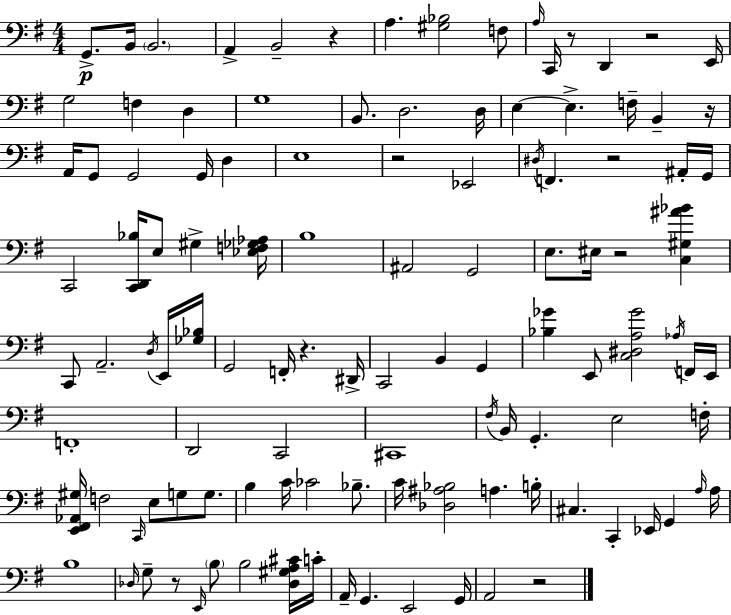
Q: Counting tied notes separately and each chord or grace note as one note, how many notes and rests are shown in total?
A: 114